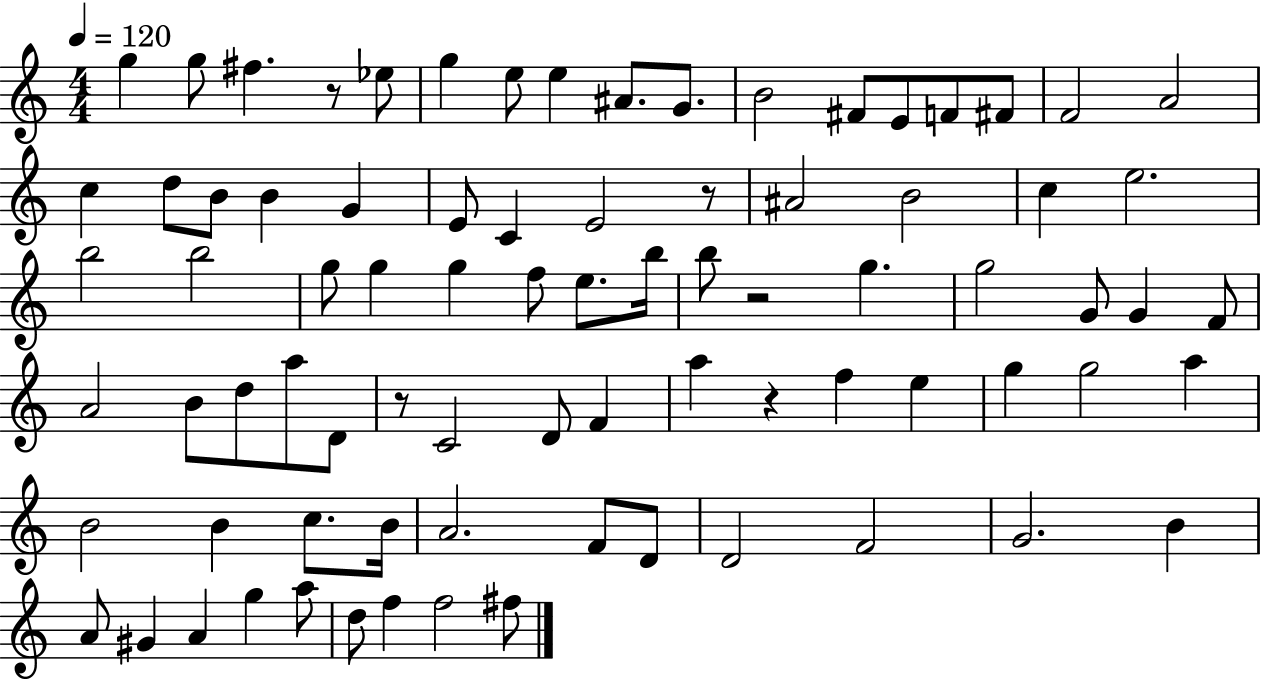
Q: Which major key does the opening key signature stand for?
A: C major